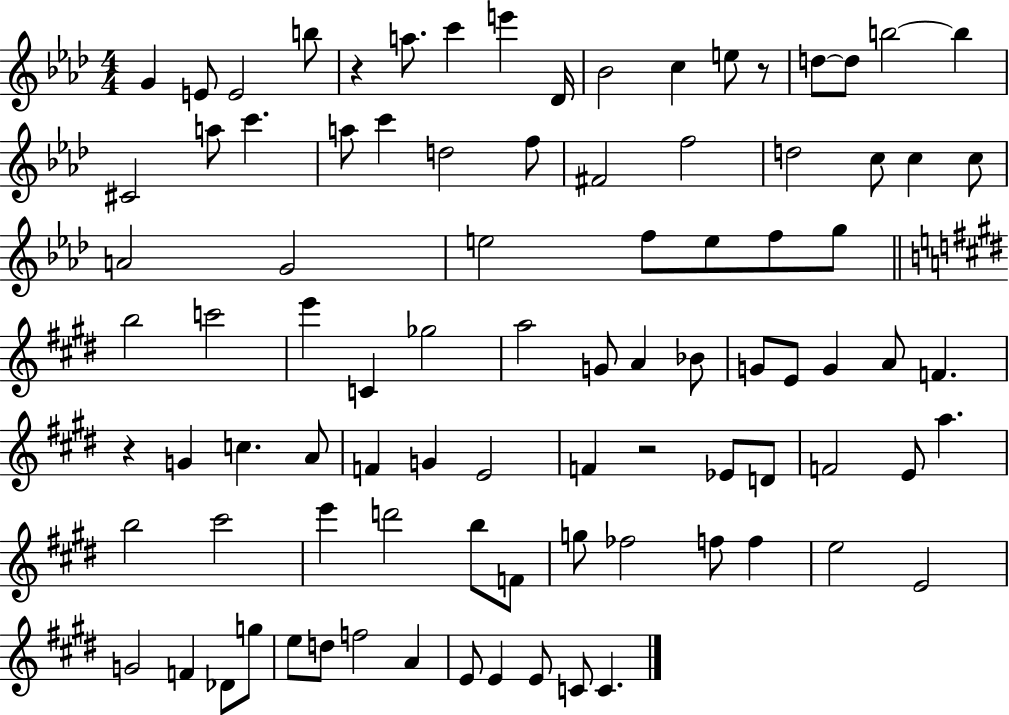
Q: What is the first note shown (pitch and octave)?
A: G4